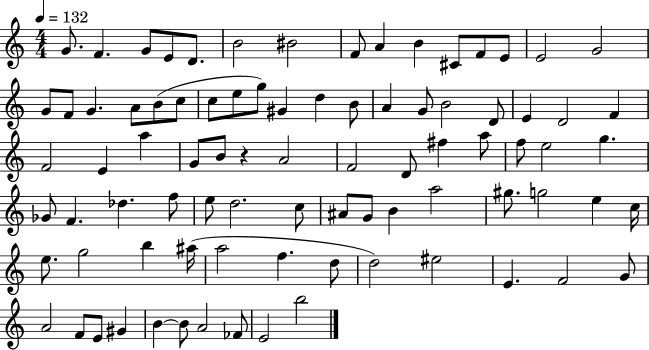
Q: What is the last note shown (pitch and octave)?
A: B5